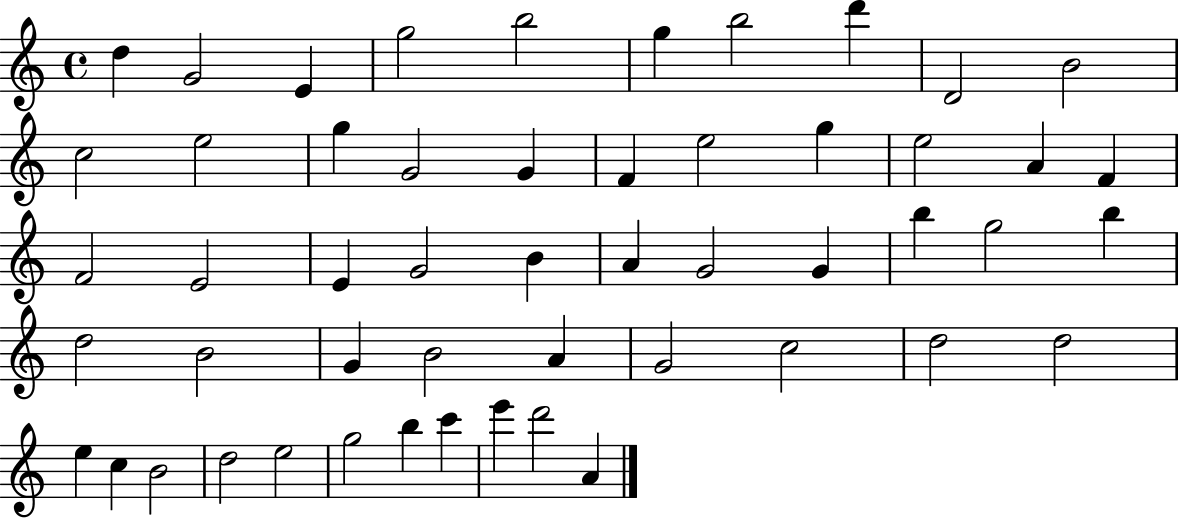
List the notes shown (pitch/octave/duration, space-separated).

D5/q G4/h E4/q G5/h B5/h G5/q B5/h D6/q D4/h B4/h C5/h E5/h G5/q G4/h G4/q F4/q E5/h G5/q E5/h A4/q F4/q F4/h E4/h E4/q G4/h B4/q A4/q G4/h G4/q B5/q G5/h B5/q D5/h B4/h G4/q B4/h A4/q G4/h C5/h D5/h D5/h E5/q C5/q B4/h D5/h E5/h G5/h B5/q C6/q E6/q D6/h A4/q